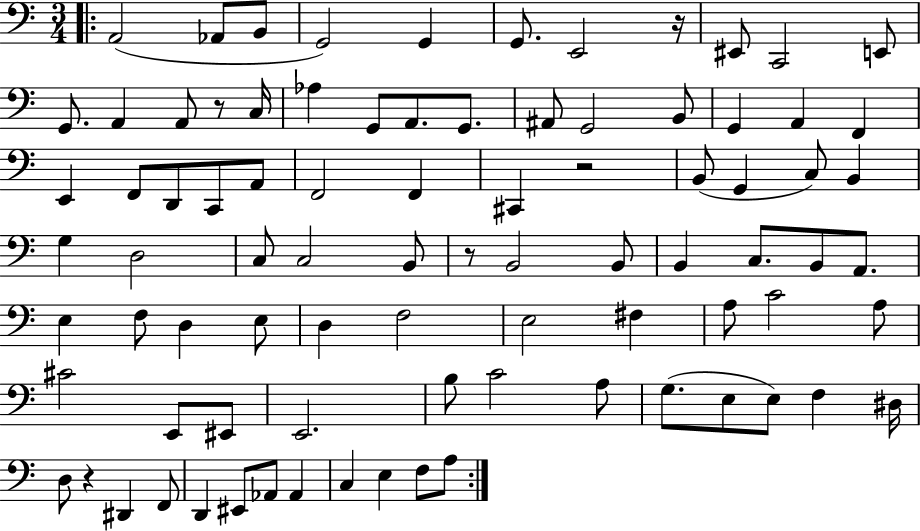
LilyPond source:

{
  \clef bass
  \numericTimeSignature
  \time 3/4
  \key c \major
  \repeat volta 2 { \bar ".|:" a,2( aes,8 b,8 | g,2) g,4 | g,8. e,2 r16 | eis,8 c,2 e,8 | \break g,8. a,4 a,8 r8 c16 | aes4 g,8 a,8. g,8. | ais,8 g,2 b,8 | g,4 a,4 f,4 | \break e,4 f,8 d,8 c,8 a,8 | f,2 f,4 | cis,4 r2 | b,8( g,4 c8) b,4 | \break g4 d2 | c8 c2 b,8 | r8 b,2 b,8 | b,4 c8. b,8 a,8. | \break e4 f8 d4 e8 | d4 f2 | e2 fis4 | a8 c'2 a8 | \break cis'2 e,8 eis,8 | e,2. | b8 c'2 a8 | g8.( e8 e8) f4 dis16 | \break d8 r4 dis,4 f,8 | d,4 eis,8 aes,8 aes,4 | c4 e4 f8 a8 | }
}